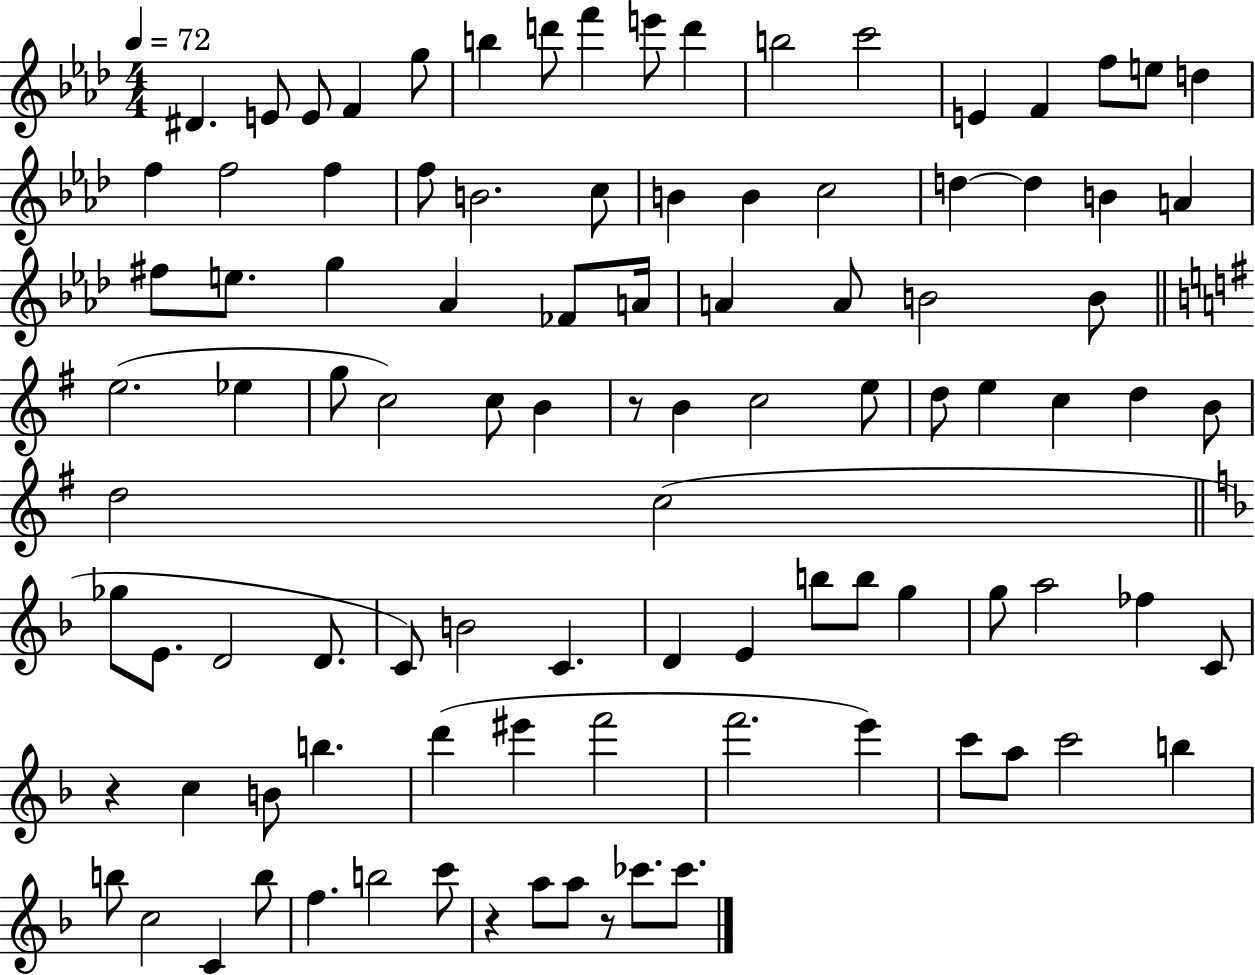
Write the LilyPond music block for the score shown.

{
  \clef treble
  \numericTimeSignature
  \time 4/4
  \key aes \major
  \tempo 4 = 72
  dis'4. e'8 e'8 f'4 g''8 | b''4 d'''8 f'''4 e'''8 d'''4 | b''2 c'''2 | e'4 f'4 f''8 e''8 d''4 | \break f''4 f''2 f''4 | f''8 b'2. c''8 | b'4 b'4 c''2 | d''4~ d''4 b'4 a'4 | \break fis''8 e''8. g''4 aes'4 fes'8 a'16 | a'4 a'8 b'2 b'8 | \bar "||" \break \key e \minor e''2.( ees''4 | g''8 c''2) c''8 b'4 | r8 b'4 c''2 e''8 | d''8 e''4 c''4 d''4 b'8 | \break d''2 c''2( | \bar "||" \break \key d \minor ges''8 e'8. d'2 d'8. | c'8) b'2 c'4. | d'4 e'4 b''8 b''8 g''4 | g''8 a''2 fes''4 c'8 | \break r4 c''4 b'8 b''4. | d'''4( eis'''4 f'''2 | f'''2. e'''4) | c'''8 a''8 c'''2 b''4 | \break b''8 c''2 c'4 b''8 | f''4. b''2 c'''8 | r4 a''8 a''8 r8 ces'''8. ces'''8. | \bar "|."
}